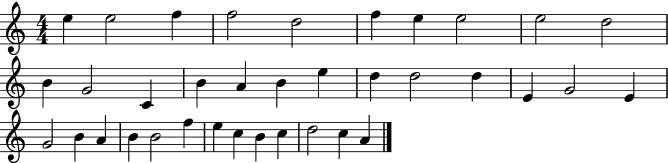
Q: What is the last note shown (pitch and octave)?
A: A4